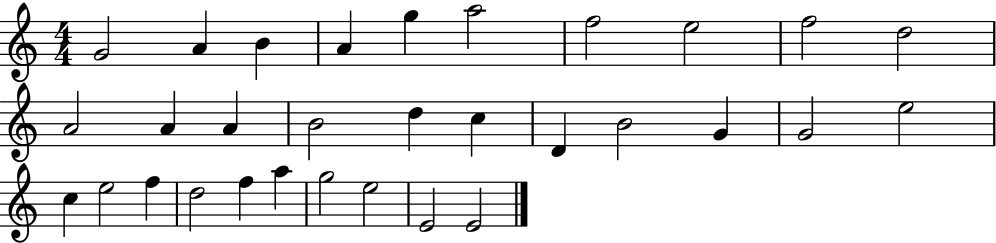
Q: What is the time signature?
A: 4/4